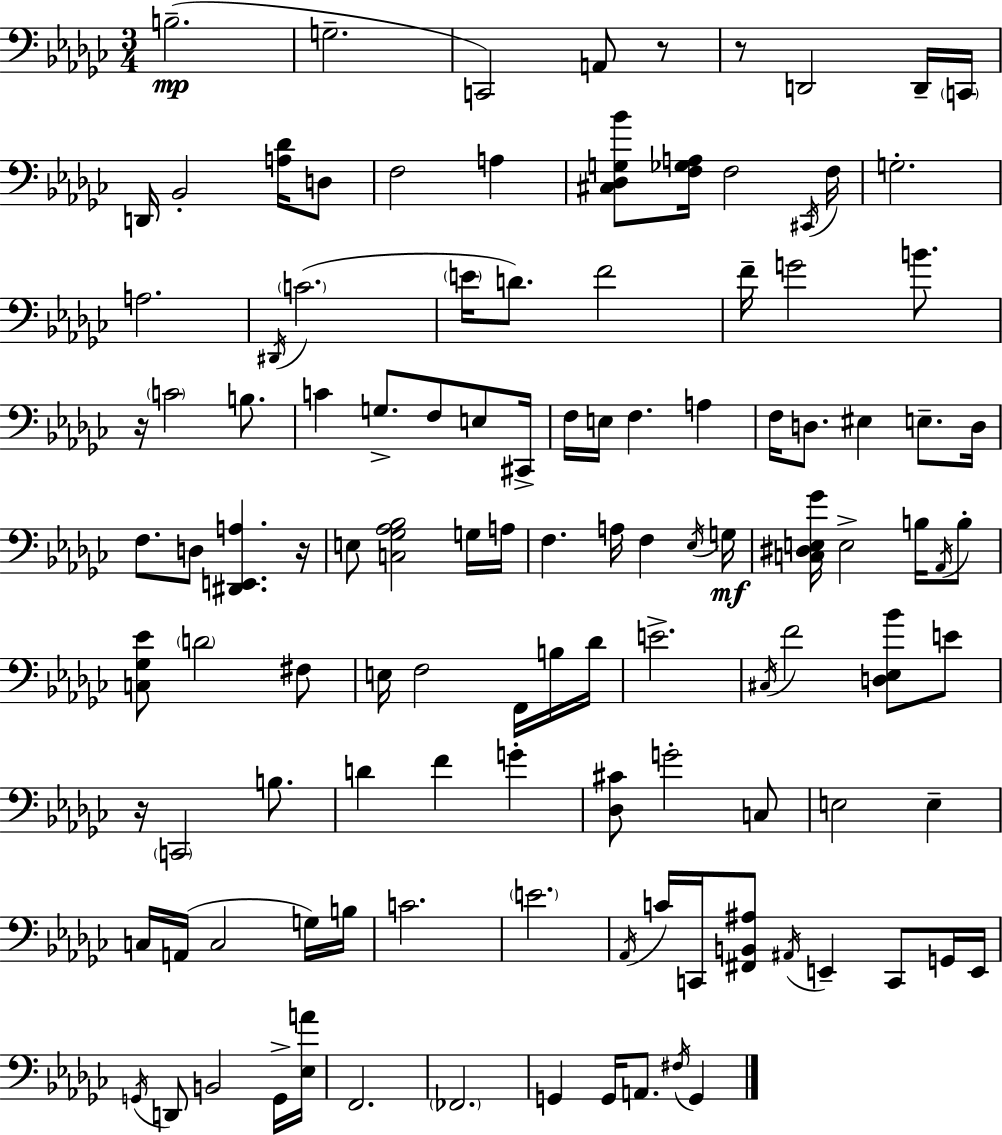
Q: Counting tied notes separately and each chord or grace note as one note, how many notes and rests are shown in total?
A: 117